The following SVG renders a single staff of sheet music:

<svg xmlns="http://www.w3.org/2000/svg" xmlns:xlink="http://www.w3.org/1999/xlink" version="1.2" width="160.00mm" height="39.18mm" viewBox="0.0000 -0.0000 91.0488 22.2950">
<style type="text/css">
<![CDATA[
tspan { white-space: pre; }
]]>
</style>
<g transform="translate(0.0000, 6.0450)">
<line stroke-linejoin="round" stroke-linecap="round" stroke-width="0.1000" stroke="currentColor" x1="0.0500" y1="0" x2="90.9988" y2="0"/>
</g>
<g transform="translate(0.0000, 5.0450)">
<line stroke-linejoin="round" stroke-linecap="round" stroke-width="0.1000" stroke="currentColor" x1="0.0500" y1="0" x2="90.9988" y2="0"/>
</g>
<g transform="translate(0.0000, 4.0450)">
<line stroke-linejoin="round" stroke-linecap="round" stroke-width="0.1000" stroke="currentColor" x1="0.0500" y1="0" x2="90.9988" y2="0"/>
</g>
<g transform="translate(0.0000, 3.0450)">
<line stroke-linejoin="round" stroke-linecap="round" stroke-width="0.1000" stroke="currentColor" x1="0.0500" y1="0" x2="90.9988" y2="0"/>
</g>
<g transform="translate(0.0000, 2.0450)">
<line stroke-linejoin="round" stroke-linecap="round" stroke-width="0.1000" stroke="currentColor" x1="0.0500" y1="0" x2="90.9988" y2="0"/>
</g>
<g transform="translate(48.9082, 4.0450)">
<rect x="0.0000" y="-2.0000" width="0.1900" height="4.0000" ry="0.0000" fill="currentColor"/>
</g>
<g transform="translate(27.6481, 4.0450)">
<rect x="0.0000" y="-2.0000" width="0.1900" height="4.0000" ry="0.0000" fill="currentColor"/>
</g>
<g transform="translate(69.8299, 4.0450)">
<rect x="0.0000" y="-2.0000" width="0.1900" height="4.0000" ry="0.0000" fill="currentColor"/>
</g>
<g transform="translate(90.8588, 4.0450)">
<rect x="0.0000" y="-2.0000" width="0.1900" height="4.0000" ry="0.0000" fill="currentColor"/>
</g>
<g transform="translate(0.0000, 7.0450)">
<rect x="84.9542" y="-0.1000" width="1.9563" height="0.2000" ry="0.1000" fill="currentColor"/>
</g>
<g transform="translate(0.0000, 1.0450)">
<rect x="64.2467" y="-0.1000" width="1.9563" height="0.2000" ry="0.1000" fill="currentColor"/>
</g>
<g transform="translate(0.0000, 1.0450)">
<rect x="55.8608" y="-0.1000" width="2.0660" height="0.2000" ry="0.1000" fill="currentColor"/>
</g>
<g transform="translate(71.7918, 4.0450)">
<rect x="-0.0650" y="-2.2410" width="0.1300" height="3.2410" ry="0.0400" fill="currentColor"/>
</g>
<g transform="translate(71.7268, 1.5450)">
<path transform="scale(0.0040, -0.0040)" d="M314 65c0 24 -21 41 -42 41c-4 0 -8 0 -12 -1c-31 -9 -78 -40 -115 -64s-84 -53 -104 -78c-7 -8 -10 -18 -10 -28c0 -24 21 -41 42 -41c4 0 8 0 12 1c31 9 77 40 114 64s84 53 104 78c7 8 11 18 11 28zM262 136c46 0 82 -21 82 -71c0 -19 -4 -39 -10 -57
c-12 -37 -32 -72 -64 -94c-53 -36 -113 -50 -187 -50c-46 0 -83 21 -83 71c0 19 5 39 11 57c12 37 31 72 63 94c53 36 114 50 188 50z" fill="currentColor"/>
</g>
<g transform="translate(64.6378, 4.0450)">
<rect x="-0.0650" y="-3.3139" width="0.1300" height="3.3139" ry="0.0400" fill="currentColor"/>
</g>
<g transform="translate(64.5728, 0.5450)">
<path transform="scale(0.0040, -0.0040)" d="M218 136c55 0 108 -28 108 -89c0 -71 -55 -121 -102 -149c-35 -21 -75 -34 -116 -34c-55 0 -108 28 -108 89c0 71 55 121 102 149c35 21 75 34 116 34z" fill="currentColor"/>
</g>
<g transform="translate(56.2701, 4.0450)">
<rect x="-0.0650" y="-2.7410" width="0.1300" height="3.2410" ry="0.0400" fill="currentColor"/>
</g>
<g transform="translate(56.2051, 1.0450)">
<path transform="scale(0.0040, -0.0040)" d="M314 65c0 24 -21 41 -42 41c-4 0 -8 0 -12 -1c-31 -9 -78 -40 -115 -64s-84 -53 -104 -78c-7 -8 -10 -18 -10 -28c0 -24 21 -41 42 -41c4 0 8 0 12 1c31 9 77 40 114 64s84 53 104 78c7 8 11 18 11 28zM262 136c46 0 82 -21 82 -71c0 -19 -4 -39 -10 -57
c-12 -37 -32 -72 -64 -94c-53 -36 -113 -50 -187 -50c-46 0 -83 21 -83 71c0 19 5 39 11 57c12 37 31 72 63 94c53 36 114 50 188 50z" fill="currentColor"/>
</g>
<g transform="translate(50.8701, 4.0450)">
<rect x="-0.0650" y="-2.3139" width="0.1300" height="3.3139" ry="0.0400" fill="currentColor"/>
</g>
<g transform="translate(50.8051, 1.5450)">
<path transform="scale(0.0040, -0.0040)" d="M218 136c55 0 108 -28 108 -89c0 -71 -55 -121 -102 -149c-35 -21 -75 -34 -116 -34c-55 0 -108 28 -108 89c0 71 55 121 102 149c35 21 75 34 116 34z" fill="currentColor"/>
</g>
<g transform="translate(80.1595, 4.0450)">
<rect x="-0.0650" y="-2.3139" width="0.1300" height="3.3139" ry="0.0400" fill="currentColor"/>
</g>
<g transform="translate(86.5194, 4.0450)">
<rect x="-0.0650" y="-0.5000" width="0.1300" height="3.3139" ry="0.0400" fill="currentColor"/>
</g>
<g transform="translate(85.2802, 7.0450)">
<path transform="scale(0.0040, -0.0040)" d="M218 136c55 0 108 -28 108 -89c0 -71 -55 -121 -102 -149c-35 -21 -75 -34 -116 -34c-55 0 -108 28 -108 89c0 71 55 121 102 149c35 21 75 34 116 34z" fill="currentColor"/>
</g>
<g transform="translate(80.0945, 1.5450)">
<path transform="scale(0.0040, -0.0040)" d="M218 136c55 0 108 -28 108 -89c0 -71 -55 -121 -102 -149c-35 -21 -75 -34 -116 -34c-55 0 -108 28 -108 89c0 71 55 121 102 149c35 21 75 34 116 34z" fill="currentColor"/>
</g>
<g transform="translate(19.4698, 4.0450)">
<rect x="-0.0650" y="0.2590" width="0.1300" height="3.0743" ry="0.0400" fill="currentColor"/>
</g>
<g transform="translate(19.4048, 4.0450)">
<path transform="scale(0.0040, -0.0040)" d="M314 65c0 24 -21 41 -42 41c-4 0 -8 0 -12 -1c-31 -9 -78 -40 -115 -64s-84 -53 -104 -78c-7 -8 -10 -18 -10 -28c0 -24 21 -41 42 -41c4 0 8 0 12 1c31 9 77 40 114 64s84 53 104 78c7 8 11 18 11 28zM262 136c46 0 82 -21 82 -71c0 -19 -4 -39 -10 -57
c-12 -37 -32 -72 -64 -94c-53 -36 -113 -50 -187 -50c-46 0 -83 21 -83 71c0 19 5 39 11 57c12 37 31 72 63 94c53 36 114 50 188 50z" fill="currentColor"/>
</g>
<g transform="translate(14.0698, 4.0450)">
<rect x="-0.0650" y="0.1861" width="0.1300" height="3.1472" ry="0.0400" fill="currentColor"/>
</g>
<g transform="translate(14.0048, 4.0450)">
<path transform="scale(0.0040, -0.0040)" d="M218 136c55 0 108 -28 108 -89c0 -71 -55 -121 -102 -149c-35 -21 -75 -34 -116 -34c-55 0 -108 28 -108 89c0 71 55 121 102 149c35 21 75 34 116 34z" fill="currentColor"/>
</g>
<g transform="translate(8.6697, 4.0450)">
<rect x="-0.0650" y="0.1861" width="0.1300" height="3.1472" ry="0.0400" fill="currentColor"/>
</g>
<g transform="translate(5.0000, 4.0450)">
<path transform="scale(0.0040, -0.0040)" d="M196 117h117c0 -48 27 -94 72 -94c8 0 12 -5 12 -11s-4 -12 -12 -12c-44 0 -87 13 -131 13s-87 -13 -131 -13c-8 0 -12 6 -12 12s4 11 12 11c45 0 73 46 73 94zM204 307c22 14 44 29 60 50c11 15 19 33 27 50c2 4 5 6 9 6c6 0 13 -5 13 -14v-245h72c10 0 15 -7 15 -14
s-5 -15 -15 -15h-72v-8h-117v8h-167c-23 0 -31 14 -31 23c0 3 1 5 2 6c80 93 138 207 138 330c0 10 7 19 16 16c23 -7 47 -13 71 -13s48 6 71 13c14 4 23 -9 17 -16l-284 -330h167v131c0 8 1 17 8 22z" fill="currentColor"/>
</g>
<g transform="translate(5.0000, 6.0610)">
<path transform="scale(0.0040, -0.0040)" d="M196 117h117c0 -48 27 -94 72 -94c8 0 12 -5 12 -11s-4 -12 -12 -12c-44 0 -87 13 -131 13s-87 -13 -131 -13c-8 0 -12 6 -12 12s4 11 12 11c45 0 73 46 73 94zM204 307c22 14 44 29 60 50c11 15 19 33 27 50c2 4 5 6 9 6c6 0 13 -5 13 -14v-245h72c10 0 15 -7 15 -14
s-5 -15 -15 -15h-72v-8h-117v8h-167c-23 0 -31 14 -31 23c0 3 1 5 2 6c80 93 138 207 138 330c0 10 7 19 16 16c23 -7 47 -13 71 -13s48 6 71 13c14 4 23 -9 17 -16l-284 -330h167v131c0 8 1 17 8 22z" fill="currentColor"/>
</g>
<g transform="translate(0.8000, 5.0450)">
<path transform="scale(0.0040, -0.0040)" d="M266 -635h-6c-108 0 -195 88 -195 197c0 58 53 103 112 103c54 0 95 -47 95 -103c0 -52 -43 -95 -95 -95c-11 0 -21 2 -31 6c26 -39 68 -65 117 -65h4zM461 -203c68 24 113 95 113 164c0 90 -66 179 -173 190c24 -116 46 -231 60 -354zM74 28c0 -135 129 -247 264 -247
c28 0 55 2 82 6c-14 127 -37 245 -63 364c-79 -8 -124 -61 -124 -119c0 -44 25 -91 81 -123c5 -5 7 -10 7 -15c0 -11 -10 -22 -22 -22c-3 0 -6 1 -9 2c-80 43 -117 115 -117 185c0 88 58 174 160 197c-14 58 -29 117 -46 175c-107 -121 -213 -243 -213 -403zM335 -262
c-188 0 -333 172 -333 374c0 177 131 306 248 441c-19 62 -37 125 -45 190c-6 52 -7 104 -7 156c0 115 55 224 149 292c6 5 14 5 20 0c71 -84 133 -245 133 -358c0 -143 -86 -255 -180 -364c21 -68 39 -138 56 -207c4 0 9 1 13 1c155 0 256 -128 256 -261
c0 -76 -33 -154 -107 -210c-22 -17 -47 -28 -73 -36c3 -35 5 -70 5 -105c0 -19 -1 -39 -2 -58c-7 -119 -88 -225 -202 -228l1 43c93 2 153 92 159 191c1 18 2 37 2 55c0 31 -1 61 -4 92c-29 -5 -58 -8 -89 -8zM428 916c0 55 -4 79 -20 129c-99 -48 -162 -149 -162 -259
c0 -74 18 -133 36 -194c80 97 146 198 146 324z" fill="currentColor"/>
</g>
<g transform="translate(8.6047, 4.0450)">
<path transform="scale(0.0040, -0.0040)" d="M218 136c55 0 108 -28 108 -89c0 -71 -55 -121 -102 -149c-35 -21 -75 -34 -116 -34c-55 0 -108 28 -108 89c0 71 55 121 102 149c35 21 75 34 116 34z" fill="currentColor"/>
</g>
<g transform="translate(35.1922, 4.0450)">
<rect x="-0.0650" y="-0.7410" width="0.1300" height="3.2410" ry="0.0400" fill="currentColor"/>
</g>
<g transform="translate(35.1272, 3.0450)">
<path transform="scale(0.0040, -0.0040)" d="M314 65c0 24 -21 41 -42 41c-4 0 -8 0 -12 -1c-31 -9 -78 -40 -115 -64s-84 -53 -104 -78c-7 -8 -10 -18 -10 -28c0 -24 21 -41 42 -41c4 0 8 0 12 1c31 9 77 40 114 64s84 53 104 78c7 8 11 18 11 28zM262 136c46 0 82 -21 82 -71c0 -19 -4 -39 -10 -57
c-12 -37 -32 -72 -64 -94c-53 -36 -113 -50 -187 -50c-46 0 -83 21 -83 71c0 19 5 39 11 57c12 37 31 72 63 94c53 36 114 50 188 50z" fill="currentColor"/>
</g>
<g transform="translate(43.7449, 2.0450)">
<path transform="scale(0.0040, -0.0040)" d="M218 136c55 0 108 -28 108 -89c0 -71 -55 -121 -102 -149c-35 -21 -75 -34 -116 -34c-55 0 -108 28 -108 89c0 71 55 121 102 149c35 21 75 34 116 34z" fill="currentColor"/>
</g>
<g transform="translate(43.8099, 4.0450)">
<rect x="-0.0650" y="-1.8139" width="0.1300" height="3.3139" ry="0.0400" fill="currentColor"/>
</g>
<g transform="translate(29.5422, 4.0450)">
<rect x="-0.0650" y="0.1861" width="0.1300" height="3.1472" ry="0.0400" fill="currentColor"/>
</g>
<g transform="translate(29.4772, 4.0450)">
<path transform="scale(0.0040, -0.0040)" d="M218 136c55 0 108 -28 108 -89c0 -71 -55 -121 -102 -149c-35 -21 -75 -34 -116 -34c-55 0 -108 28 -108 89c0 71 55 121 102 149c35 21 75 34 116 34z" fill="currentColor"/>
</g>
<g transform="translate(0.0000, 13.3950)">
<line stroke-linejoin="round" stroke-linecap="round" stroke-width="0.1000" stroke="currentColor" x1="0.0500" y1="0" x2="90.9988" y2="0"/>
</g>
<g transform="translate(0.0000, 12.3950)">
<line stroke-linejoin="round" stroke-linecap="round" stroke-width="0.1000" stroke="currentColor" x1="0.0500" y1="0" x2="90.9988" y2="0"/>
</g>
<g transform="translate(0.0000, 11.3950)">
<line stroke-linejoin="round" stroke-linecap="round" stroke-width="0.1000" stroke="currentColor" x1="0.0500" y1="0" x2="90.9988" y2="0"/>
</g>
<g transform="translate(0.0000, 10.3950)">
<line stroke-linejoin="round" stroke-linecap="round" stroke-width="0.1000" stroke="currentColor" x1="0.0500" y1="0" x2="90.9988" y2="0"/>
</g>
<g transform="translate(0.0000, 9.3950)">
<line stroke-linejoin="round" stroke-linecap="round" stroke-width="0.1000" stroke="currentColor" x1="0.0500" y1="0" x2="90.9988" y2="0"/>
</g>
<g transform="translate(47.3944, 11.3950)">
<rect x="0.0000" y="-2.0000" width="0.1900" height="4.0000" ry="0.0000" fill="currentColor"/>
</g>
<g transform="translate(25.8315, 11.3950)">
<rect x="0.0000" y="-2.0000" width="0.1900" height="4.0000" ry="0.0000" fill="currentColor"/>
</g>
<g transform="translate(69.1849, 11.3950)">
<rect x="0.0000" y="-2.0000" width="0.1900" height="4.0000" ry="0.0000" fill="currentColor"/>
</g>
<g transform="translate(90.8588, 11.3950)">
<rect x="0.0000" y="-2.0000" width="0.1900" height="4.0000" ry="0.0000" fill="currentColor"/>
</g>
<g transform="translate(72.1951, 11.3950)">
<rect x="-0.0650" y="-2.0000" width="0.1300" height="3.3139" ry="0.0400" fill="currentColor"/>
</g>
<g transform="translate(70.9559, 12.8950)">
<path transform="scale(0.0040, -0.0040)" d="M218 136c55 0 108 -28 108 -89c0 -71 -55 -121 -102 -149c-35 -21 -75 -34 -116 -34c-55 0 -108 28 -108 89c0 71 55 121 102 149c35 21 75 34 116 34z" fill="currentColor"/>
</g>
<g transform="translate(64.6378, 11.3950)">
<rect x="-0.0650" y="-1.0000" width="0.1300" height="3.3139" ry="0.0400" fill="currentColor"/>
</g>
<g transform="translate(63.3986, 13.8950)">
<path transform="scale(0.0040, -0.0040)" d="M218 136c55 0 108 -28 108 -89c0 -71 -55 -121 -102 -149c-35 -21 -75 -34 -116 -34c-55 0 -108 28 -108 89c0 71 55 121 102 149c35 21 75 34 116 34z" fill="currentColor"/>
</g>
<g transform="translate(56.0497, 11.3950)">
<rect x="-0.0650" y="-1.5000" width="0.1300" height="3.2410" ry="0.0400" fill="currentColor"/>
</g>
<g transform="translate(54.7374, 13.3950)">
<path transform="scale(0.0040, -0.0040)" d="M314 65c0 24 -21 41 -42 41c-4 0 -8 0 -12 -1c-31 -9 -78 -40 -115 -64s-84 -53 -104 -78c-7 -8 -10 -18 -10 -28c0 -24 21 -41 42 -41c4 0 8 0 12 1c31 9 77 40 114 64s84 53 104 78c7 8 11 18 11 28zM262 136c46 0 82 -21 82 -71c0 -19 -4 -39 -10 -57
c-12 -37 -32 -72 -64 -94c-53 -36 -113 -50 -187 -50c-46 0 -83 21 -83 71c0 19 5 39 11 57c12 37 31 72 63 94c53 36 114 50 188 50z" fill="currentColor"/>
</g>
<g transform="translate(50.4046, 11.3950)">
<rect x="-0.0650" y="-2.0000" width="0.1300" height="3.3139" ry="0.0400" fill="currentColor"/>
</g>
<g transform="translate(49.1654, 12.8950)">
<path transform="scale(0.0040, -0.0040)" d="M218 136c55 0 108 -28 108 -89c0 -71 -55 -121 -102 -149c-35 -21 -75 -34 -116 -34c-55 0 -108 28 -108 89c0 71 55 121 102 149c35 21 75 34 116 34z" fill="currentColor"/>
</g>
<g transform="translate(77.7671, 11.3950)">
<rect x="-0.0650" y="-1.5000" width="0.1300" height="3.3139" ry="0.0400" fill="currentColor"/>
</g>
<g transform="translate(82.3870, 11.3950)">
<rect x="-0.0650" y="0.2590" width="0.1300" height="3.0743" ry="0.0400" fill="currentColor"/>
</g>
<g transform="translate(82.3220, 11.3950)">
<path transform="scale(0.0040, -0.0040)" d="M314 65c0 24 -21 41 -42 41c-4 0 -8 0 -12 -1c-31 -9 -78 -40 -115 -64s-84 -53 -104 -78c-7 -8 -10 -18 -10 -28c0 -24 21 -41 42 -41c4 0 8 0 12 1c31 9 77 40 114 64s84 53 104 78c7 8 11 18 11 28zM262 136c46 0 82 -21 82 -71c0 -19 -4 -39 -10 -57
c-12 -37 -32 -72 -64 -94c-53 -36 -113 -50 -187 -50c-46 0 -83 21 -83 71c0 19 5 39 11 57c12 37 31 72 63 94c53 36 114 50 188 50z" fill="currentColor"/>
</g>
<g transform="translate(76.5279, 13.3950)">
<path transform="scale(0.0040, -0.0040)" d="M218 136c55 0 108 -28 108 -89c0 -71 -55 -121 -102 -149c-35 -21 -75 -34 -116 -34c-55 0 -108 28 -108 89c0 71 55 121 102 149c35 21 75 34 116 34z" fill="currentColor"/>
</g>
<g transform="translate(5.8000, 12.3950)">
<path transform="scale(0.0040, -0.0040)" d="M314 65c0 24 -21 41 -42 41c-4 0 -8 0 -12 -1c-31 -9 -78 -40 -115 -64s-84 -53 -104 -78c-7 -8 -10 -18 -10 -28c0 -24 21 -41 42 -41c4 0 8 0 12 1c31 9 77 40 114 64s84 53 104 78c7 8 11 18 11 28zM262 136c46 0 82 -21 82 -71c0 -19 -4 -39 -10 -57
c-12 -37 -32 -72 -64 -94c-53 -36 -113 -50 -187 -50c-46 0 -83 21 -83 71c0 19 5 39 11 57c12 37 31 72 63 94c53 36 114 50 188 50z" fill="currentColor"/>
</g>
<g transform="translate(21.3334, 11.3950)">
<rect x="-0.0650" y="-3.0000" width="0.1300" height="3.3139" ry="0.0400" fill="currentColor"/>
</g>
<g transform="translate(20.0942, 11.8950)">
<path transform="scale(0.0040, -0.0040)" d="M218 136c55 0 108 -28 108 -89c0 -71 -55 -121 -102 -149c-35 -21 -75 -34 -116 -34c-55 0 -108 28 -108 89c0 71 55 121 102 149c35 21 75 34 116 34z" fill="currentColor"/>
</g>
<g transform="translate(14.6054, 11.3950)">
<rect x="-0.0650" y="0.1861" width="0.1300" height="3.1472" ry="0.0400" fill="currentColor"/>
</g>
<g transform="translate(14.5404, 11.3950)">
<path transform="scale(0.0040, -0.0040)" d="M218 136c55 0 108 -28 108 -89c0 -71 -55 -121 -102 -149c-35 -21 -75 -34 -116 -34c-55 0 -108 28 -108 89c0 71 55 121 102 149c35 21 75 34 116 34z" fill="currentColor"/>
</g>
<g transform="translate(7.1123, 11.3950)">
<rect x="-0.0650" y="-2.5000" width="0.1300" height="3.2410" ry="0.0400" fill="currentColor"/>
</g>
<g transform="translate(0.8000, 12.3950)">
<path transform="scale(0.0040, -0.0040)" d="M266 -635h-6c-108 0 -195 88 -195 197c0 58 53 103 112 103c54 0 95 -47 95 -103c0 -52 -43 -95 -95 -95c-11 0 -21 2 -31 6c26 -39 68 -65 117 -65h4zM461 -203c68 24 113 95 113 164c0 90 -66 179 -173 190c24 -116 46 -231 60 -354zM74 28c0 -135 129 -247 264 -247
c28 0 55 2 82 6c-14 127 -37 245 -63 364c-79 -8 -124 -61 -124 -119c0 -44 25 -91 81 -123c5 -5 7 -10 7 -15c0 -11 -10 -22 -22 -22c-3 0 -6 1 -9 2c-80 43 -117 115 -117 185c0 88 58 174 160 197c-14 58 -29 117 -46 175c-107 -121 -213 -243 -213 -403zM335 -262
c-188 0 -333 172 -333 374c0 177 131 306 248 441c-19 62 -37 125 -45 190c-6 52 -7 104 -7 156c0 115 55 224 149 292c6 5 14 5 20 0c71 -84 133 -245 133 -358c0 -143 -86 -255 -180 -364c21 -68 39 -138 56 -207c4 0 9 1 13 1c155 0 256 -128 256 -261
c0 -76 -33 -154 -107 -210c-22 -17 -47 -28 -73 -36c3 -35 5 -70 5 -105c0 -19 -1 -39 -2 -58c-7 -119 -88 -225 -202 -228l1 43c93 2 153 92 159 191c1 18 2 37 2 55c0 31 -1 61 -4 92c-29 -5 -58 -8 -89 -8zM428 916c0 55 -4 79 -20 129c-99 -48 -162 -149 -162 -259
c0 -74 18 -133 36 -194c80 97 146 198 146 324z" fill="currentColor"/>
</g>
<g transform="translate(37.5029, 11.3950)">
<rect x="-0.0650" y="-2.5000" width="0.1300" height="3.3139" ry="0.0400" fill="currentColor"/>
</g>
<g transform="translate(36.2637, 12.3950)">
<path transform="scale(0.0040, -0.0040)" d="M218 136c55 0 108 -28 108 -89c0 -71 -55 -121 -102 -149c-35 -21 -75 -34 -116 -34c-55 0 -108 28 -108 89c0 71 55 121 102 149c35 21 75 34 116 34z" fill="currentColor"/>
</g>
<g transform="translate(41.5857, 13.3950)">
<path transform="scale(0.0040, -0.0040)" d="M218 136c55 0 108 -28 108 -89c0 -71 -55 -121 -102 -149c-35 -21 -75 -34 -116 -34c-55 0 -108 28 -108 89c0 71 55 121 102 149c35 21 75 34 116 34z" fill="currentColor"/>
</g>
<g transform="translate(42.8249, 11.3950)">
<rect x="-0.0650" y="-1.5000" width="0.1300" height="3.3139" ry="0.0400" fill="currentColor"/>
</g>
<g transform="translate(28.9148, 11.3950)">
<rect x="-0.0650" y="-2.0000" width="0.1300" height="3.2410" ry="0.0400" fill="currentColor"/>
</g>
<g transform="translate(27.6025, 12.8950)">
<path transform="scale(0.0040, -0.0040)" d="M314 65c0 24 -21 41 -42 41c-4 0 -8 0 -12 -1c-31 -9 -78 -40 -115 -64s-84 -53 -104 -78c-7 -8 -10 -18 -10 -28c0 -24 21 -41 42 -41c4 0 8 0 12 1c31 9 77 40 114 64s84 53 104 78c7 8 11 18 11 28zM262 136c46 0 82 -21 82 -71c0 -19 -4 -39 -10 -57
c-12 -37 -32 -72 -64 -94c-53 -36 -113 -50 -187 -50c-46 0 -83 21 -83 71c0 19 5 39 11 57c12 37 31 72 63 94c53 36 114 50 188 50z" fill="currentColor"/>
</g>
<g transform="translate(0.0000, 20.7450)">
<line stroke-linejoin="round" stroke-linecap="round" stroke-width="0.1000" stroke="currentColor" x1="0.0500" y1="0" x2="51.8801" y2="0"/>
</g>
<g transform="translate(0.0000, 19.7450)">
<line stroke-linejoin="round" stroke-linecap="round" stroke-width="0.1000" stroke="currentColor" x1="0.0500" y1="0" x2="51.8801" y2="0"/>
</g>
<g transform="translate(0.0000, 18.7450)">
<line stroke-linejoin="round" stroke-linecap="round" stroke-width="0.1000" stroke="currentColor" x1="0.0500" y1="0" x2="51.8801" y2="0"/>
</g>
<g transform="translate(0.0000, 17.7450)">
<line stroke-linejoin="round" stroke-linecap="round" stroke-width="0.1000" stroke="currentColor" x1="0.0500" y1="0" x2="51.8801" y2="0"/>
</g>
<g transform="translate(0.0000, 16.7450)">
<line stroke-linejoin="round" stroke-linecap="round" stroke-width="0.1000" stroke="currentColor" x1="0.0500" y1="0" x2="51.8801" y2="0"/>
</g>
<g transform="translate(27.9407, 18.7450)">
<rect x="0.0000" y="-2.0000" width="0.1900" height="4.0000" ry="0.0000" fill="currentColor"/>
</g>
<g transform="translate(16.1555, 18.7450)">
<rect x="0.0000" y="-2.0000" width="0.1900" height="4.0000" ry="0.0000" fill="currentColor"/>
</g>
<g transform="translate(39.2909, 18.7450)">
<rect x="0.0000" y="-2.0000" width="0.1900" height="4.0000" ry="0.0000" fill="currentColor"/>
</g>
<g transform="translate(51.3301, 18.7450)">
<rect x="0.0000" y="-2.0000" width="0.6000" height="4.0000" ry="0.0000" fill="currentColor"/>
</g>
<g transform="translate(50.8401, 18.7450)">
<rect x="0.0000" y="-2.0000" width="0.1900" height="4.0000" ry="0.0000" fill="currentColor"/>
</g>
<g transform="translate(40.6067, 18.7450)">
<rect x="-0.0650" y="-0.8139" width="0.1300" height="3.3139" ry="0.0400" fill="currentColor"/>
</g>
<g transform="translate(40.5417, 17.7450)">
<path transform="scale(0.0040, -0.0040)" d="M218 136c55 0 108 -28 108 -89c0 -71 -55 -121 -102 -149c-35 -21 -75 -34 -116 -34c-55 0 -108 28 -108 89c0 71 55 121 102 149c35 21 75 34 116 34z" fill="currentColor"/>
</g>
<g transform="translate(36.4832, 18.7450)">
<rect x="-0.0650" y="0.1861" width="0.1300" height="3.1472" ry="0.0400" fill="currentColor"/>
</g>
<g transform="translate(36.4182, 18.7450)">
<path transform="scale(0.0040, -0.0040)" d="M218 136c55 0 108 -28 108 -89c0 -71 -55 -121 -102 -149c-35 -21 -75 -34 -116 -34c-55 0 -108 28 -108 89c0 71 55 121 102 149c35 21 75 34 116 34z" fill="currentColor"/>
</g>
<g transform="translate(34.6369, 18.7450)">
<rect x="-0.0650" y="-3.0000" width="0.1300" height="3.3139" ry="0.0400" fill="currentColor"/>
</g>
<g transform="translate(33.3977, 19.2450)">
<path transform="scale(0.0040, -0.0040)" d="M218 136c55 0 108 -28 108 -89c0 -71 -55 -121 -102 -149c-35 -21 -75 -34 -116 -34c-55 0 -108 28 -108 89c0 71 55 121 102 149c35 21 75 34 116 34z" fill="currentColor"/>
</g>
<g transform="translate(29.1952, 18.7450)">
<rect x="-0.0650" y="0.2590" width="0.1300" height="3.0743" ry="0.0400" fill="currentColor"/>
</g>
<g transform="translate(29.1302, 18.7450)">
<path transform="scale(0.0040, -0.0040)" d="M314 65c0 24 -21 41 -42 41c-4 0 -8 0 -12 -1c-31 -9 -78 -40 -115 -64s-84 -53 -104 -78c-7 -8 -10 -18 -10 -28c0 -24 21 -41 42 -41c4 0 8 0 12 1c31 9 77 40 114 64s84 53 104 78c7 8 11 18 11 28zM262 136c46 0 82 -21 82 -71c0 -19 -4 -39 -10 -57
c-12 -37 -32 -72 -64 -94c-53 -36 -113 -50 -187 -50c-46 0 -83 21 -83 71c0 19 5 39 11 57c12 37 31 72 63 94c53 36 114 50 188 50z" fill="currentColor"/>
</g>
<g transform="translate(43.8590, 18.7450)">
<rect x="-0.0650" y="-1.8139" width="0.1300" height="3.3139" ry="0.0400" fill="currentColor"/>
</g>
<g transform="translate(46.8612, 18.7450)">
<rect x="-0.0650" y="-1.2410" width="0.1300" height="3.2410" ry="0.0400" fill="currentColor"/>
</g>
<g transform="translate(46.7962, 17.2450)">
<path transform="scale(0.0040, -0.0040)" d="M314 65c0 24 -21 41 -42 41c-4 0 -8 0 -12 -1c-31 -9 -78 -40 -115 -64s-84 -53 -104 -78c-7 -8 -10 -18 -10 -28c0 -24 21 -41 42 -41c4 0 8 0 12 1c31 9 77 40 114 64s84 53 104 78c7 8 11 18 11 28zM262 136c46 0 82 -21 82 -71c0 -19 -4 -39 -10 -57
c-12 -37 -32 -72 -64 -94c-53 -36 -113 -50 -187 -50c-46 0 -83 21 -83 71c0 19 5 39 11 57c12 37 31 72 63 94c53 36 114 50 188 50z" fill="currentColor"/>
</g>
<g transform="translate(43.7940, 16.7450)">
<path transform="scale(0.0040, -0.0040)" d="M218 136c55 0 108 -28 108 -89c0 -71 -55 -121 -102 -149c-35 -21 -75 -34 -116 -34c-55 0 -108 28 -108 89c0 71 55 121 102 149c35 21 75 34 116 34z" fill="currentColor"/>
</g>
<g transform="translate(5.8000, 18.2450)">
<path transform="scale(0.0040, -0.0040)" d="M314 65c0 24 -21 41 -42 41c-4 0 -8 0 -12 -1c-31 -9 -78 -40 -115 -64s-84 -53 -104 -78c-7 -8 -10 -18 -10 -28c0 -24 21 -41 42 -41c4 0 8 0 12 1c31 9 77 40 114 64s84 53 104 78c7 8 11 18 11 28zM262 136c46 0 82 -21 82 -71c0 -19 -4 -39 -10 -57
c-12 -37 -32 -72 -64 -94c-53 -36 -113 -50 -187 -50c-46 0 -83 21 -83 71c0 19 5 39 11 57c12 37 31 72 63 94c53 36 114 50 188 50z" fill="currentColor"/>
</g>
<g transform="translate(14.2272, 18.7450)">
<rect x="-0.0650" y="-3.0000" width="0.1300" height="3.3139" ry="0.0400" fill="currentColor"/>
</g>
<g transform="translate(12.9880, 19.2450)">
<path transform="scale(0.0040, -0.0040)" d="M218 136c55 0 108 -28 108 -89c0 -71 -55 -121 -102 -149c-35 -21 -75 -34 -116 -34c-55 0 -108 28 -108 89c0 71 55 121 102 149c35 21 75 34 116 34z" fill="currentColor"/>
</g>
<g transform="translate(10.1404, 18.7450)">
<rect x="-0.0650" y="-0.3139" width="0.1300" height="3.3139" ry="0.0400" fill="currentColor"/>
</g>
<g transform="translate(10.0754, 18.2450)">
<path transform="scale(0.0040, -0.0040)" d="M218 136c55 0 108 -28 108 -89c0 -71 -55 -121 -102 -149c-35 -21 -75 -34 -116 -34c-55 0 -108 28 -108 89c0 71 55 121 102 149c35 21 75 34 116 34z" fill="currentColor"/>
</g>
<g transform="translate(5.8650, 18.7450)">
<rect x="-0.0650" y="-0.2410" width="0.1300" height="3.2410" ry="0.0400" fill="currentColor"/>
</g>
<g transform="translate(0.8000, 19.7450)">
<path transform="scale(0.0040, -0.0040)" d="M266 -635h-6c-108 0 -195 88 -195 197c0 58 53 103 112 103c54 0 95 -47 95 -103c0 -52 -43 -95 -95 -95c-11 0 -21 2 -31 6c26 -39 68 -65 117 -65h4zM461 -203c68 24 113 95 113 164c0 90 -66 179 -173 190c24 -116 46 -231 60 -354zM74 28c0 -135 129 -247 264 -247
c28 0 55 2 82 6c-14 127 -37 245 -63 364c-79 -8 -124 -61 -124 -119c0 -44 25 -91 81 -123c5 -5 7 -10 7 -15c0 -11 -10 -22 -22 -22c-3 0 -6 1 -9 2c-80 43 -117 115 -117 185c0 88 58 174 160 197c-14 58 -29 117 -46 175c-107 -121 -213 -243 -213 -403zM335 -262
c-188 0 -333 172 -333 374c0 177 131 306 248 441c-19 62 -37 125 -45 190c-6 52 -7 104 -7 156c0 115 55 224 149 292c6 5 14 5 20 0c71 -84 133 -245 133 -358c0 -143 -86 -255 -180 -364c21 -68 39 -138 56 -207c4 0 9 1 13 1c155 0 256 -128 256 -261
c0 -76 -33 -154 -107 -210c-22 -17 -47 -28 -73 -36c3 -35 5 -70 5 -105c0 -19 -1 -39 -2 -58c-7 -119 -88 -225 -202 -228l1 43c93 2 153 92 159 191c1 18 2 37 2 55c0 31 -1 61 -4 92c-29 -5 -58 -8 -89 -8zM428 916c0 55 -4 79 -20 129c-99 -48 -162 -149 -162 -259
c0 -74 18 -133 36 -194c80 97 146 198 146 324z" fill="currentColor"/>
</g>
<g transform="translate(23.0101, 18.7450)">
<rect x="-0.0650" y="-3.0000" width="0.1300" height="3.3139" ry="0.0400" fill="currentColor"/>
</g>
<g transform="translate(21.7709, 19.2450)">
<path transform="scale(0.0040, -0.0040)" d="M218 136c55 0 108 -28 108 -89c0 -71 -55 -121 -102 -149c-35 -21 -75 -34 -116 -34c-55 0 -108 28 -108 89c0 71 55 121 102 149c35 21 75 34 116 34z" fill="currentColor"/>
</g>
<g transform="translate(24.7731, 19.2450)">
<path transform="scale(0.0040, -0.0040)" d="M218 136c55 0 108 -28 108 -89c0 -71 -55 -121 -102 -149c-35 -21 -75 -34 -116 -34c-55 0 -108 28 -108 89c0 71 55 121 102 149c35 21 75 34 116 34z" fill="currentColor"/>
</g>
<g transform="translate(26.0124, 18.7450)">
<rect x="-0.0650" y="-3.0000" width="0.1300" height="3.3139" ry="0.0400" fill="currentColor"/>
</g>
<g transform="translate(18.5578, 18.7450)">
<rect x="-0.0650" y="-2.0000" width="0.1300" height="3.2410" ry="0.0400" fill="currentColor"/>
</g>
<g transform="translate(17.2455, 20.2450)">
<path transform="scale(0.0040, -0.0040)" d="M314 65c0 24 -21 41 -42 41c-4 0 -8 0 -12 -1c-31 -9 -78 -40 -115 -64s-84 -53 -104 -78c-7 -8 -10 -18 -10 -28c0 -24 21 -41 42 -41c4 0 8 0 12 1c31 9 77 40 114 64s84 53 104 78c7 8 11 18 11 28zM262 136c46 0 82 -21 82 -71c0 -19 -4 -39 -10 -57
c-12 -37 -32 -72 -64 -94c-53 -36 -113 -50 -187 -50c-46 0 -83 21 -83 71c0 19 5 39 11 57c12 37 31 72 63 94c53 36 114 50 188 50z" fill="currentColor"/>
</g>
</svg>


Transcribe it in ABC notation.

X:1
T:
M:4/4
L:1/8
K:C
B2 B2 B4 | B2 d4 f2 | g2 a4 b2 | g4 g2 C2 |
G4 B2 A2 | F4 G2 E2 | F2 E4 D2 | F2 E2 B4 |
c4 c2 A2 | F4 A2 A2 | B4 A2 B2 | d2 f2 e4 |]